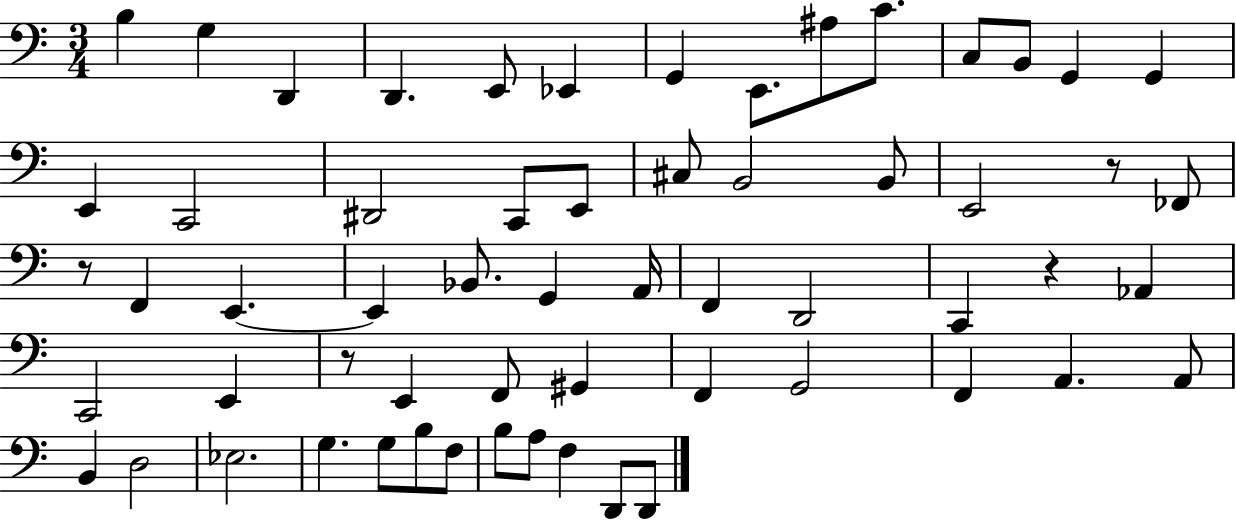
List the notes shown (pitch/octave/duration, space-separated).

B3/q G3/q D2/q D2/q. E2/e Eb2/q G2/q E2/e. A#3/e C4/e. C3/e B2/e G2/q G2/q E2/q C2/h D#2/h C2/e E2/e C#3/e B2/h B2/e E2/h R/e Fb2/e R/e F2/q E2/q. E2/q Bb2/e. G2/q A2/s F2/q D2/h C2/q R/q Ab2/q C2/h E2/q R/e E2/q F2/e G#2/q F2/q G2/h F2/q A2/q. A2/e B2/q D3/h Eb3/h. G3/q. G3/e B3/e F3/e B3/e A3/e F3/q D2/e D2/e